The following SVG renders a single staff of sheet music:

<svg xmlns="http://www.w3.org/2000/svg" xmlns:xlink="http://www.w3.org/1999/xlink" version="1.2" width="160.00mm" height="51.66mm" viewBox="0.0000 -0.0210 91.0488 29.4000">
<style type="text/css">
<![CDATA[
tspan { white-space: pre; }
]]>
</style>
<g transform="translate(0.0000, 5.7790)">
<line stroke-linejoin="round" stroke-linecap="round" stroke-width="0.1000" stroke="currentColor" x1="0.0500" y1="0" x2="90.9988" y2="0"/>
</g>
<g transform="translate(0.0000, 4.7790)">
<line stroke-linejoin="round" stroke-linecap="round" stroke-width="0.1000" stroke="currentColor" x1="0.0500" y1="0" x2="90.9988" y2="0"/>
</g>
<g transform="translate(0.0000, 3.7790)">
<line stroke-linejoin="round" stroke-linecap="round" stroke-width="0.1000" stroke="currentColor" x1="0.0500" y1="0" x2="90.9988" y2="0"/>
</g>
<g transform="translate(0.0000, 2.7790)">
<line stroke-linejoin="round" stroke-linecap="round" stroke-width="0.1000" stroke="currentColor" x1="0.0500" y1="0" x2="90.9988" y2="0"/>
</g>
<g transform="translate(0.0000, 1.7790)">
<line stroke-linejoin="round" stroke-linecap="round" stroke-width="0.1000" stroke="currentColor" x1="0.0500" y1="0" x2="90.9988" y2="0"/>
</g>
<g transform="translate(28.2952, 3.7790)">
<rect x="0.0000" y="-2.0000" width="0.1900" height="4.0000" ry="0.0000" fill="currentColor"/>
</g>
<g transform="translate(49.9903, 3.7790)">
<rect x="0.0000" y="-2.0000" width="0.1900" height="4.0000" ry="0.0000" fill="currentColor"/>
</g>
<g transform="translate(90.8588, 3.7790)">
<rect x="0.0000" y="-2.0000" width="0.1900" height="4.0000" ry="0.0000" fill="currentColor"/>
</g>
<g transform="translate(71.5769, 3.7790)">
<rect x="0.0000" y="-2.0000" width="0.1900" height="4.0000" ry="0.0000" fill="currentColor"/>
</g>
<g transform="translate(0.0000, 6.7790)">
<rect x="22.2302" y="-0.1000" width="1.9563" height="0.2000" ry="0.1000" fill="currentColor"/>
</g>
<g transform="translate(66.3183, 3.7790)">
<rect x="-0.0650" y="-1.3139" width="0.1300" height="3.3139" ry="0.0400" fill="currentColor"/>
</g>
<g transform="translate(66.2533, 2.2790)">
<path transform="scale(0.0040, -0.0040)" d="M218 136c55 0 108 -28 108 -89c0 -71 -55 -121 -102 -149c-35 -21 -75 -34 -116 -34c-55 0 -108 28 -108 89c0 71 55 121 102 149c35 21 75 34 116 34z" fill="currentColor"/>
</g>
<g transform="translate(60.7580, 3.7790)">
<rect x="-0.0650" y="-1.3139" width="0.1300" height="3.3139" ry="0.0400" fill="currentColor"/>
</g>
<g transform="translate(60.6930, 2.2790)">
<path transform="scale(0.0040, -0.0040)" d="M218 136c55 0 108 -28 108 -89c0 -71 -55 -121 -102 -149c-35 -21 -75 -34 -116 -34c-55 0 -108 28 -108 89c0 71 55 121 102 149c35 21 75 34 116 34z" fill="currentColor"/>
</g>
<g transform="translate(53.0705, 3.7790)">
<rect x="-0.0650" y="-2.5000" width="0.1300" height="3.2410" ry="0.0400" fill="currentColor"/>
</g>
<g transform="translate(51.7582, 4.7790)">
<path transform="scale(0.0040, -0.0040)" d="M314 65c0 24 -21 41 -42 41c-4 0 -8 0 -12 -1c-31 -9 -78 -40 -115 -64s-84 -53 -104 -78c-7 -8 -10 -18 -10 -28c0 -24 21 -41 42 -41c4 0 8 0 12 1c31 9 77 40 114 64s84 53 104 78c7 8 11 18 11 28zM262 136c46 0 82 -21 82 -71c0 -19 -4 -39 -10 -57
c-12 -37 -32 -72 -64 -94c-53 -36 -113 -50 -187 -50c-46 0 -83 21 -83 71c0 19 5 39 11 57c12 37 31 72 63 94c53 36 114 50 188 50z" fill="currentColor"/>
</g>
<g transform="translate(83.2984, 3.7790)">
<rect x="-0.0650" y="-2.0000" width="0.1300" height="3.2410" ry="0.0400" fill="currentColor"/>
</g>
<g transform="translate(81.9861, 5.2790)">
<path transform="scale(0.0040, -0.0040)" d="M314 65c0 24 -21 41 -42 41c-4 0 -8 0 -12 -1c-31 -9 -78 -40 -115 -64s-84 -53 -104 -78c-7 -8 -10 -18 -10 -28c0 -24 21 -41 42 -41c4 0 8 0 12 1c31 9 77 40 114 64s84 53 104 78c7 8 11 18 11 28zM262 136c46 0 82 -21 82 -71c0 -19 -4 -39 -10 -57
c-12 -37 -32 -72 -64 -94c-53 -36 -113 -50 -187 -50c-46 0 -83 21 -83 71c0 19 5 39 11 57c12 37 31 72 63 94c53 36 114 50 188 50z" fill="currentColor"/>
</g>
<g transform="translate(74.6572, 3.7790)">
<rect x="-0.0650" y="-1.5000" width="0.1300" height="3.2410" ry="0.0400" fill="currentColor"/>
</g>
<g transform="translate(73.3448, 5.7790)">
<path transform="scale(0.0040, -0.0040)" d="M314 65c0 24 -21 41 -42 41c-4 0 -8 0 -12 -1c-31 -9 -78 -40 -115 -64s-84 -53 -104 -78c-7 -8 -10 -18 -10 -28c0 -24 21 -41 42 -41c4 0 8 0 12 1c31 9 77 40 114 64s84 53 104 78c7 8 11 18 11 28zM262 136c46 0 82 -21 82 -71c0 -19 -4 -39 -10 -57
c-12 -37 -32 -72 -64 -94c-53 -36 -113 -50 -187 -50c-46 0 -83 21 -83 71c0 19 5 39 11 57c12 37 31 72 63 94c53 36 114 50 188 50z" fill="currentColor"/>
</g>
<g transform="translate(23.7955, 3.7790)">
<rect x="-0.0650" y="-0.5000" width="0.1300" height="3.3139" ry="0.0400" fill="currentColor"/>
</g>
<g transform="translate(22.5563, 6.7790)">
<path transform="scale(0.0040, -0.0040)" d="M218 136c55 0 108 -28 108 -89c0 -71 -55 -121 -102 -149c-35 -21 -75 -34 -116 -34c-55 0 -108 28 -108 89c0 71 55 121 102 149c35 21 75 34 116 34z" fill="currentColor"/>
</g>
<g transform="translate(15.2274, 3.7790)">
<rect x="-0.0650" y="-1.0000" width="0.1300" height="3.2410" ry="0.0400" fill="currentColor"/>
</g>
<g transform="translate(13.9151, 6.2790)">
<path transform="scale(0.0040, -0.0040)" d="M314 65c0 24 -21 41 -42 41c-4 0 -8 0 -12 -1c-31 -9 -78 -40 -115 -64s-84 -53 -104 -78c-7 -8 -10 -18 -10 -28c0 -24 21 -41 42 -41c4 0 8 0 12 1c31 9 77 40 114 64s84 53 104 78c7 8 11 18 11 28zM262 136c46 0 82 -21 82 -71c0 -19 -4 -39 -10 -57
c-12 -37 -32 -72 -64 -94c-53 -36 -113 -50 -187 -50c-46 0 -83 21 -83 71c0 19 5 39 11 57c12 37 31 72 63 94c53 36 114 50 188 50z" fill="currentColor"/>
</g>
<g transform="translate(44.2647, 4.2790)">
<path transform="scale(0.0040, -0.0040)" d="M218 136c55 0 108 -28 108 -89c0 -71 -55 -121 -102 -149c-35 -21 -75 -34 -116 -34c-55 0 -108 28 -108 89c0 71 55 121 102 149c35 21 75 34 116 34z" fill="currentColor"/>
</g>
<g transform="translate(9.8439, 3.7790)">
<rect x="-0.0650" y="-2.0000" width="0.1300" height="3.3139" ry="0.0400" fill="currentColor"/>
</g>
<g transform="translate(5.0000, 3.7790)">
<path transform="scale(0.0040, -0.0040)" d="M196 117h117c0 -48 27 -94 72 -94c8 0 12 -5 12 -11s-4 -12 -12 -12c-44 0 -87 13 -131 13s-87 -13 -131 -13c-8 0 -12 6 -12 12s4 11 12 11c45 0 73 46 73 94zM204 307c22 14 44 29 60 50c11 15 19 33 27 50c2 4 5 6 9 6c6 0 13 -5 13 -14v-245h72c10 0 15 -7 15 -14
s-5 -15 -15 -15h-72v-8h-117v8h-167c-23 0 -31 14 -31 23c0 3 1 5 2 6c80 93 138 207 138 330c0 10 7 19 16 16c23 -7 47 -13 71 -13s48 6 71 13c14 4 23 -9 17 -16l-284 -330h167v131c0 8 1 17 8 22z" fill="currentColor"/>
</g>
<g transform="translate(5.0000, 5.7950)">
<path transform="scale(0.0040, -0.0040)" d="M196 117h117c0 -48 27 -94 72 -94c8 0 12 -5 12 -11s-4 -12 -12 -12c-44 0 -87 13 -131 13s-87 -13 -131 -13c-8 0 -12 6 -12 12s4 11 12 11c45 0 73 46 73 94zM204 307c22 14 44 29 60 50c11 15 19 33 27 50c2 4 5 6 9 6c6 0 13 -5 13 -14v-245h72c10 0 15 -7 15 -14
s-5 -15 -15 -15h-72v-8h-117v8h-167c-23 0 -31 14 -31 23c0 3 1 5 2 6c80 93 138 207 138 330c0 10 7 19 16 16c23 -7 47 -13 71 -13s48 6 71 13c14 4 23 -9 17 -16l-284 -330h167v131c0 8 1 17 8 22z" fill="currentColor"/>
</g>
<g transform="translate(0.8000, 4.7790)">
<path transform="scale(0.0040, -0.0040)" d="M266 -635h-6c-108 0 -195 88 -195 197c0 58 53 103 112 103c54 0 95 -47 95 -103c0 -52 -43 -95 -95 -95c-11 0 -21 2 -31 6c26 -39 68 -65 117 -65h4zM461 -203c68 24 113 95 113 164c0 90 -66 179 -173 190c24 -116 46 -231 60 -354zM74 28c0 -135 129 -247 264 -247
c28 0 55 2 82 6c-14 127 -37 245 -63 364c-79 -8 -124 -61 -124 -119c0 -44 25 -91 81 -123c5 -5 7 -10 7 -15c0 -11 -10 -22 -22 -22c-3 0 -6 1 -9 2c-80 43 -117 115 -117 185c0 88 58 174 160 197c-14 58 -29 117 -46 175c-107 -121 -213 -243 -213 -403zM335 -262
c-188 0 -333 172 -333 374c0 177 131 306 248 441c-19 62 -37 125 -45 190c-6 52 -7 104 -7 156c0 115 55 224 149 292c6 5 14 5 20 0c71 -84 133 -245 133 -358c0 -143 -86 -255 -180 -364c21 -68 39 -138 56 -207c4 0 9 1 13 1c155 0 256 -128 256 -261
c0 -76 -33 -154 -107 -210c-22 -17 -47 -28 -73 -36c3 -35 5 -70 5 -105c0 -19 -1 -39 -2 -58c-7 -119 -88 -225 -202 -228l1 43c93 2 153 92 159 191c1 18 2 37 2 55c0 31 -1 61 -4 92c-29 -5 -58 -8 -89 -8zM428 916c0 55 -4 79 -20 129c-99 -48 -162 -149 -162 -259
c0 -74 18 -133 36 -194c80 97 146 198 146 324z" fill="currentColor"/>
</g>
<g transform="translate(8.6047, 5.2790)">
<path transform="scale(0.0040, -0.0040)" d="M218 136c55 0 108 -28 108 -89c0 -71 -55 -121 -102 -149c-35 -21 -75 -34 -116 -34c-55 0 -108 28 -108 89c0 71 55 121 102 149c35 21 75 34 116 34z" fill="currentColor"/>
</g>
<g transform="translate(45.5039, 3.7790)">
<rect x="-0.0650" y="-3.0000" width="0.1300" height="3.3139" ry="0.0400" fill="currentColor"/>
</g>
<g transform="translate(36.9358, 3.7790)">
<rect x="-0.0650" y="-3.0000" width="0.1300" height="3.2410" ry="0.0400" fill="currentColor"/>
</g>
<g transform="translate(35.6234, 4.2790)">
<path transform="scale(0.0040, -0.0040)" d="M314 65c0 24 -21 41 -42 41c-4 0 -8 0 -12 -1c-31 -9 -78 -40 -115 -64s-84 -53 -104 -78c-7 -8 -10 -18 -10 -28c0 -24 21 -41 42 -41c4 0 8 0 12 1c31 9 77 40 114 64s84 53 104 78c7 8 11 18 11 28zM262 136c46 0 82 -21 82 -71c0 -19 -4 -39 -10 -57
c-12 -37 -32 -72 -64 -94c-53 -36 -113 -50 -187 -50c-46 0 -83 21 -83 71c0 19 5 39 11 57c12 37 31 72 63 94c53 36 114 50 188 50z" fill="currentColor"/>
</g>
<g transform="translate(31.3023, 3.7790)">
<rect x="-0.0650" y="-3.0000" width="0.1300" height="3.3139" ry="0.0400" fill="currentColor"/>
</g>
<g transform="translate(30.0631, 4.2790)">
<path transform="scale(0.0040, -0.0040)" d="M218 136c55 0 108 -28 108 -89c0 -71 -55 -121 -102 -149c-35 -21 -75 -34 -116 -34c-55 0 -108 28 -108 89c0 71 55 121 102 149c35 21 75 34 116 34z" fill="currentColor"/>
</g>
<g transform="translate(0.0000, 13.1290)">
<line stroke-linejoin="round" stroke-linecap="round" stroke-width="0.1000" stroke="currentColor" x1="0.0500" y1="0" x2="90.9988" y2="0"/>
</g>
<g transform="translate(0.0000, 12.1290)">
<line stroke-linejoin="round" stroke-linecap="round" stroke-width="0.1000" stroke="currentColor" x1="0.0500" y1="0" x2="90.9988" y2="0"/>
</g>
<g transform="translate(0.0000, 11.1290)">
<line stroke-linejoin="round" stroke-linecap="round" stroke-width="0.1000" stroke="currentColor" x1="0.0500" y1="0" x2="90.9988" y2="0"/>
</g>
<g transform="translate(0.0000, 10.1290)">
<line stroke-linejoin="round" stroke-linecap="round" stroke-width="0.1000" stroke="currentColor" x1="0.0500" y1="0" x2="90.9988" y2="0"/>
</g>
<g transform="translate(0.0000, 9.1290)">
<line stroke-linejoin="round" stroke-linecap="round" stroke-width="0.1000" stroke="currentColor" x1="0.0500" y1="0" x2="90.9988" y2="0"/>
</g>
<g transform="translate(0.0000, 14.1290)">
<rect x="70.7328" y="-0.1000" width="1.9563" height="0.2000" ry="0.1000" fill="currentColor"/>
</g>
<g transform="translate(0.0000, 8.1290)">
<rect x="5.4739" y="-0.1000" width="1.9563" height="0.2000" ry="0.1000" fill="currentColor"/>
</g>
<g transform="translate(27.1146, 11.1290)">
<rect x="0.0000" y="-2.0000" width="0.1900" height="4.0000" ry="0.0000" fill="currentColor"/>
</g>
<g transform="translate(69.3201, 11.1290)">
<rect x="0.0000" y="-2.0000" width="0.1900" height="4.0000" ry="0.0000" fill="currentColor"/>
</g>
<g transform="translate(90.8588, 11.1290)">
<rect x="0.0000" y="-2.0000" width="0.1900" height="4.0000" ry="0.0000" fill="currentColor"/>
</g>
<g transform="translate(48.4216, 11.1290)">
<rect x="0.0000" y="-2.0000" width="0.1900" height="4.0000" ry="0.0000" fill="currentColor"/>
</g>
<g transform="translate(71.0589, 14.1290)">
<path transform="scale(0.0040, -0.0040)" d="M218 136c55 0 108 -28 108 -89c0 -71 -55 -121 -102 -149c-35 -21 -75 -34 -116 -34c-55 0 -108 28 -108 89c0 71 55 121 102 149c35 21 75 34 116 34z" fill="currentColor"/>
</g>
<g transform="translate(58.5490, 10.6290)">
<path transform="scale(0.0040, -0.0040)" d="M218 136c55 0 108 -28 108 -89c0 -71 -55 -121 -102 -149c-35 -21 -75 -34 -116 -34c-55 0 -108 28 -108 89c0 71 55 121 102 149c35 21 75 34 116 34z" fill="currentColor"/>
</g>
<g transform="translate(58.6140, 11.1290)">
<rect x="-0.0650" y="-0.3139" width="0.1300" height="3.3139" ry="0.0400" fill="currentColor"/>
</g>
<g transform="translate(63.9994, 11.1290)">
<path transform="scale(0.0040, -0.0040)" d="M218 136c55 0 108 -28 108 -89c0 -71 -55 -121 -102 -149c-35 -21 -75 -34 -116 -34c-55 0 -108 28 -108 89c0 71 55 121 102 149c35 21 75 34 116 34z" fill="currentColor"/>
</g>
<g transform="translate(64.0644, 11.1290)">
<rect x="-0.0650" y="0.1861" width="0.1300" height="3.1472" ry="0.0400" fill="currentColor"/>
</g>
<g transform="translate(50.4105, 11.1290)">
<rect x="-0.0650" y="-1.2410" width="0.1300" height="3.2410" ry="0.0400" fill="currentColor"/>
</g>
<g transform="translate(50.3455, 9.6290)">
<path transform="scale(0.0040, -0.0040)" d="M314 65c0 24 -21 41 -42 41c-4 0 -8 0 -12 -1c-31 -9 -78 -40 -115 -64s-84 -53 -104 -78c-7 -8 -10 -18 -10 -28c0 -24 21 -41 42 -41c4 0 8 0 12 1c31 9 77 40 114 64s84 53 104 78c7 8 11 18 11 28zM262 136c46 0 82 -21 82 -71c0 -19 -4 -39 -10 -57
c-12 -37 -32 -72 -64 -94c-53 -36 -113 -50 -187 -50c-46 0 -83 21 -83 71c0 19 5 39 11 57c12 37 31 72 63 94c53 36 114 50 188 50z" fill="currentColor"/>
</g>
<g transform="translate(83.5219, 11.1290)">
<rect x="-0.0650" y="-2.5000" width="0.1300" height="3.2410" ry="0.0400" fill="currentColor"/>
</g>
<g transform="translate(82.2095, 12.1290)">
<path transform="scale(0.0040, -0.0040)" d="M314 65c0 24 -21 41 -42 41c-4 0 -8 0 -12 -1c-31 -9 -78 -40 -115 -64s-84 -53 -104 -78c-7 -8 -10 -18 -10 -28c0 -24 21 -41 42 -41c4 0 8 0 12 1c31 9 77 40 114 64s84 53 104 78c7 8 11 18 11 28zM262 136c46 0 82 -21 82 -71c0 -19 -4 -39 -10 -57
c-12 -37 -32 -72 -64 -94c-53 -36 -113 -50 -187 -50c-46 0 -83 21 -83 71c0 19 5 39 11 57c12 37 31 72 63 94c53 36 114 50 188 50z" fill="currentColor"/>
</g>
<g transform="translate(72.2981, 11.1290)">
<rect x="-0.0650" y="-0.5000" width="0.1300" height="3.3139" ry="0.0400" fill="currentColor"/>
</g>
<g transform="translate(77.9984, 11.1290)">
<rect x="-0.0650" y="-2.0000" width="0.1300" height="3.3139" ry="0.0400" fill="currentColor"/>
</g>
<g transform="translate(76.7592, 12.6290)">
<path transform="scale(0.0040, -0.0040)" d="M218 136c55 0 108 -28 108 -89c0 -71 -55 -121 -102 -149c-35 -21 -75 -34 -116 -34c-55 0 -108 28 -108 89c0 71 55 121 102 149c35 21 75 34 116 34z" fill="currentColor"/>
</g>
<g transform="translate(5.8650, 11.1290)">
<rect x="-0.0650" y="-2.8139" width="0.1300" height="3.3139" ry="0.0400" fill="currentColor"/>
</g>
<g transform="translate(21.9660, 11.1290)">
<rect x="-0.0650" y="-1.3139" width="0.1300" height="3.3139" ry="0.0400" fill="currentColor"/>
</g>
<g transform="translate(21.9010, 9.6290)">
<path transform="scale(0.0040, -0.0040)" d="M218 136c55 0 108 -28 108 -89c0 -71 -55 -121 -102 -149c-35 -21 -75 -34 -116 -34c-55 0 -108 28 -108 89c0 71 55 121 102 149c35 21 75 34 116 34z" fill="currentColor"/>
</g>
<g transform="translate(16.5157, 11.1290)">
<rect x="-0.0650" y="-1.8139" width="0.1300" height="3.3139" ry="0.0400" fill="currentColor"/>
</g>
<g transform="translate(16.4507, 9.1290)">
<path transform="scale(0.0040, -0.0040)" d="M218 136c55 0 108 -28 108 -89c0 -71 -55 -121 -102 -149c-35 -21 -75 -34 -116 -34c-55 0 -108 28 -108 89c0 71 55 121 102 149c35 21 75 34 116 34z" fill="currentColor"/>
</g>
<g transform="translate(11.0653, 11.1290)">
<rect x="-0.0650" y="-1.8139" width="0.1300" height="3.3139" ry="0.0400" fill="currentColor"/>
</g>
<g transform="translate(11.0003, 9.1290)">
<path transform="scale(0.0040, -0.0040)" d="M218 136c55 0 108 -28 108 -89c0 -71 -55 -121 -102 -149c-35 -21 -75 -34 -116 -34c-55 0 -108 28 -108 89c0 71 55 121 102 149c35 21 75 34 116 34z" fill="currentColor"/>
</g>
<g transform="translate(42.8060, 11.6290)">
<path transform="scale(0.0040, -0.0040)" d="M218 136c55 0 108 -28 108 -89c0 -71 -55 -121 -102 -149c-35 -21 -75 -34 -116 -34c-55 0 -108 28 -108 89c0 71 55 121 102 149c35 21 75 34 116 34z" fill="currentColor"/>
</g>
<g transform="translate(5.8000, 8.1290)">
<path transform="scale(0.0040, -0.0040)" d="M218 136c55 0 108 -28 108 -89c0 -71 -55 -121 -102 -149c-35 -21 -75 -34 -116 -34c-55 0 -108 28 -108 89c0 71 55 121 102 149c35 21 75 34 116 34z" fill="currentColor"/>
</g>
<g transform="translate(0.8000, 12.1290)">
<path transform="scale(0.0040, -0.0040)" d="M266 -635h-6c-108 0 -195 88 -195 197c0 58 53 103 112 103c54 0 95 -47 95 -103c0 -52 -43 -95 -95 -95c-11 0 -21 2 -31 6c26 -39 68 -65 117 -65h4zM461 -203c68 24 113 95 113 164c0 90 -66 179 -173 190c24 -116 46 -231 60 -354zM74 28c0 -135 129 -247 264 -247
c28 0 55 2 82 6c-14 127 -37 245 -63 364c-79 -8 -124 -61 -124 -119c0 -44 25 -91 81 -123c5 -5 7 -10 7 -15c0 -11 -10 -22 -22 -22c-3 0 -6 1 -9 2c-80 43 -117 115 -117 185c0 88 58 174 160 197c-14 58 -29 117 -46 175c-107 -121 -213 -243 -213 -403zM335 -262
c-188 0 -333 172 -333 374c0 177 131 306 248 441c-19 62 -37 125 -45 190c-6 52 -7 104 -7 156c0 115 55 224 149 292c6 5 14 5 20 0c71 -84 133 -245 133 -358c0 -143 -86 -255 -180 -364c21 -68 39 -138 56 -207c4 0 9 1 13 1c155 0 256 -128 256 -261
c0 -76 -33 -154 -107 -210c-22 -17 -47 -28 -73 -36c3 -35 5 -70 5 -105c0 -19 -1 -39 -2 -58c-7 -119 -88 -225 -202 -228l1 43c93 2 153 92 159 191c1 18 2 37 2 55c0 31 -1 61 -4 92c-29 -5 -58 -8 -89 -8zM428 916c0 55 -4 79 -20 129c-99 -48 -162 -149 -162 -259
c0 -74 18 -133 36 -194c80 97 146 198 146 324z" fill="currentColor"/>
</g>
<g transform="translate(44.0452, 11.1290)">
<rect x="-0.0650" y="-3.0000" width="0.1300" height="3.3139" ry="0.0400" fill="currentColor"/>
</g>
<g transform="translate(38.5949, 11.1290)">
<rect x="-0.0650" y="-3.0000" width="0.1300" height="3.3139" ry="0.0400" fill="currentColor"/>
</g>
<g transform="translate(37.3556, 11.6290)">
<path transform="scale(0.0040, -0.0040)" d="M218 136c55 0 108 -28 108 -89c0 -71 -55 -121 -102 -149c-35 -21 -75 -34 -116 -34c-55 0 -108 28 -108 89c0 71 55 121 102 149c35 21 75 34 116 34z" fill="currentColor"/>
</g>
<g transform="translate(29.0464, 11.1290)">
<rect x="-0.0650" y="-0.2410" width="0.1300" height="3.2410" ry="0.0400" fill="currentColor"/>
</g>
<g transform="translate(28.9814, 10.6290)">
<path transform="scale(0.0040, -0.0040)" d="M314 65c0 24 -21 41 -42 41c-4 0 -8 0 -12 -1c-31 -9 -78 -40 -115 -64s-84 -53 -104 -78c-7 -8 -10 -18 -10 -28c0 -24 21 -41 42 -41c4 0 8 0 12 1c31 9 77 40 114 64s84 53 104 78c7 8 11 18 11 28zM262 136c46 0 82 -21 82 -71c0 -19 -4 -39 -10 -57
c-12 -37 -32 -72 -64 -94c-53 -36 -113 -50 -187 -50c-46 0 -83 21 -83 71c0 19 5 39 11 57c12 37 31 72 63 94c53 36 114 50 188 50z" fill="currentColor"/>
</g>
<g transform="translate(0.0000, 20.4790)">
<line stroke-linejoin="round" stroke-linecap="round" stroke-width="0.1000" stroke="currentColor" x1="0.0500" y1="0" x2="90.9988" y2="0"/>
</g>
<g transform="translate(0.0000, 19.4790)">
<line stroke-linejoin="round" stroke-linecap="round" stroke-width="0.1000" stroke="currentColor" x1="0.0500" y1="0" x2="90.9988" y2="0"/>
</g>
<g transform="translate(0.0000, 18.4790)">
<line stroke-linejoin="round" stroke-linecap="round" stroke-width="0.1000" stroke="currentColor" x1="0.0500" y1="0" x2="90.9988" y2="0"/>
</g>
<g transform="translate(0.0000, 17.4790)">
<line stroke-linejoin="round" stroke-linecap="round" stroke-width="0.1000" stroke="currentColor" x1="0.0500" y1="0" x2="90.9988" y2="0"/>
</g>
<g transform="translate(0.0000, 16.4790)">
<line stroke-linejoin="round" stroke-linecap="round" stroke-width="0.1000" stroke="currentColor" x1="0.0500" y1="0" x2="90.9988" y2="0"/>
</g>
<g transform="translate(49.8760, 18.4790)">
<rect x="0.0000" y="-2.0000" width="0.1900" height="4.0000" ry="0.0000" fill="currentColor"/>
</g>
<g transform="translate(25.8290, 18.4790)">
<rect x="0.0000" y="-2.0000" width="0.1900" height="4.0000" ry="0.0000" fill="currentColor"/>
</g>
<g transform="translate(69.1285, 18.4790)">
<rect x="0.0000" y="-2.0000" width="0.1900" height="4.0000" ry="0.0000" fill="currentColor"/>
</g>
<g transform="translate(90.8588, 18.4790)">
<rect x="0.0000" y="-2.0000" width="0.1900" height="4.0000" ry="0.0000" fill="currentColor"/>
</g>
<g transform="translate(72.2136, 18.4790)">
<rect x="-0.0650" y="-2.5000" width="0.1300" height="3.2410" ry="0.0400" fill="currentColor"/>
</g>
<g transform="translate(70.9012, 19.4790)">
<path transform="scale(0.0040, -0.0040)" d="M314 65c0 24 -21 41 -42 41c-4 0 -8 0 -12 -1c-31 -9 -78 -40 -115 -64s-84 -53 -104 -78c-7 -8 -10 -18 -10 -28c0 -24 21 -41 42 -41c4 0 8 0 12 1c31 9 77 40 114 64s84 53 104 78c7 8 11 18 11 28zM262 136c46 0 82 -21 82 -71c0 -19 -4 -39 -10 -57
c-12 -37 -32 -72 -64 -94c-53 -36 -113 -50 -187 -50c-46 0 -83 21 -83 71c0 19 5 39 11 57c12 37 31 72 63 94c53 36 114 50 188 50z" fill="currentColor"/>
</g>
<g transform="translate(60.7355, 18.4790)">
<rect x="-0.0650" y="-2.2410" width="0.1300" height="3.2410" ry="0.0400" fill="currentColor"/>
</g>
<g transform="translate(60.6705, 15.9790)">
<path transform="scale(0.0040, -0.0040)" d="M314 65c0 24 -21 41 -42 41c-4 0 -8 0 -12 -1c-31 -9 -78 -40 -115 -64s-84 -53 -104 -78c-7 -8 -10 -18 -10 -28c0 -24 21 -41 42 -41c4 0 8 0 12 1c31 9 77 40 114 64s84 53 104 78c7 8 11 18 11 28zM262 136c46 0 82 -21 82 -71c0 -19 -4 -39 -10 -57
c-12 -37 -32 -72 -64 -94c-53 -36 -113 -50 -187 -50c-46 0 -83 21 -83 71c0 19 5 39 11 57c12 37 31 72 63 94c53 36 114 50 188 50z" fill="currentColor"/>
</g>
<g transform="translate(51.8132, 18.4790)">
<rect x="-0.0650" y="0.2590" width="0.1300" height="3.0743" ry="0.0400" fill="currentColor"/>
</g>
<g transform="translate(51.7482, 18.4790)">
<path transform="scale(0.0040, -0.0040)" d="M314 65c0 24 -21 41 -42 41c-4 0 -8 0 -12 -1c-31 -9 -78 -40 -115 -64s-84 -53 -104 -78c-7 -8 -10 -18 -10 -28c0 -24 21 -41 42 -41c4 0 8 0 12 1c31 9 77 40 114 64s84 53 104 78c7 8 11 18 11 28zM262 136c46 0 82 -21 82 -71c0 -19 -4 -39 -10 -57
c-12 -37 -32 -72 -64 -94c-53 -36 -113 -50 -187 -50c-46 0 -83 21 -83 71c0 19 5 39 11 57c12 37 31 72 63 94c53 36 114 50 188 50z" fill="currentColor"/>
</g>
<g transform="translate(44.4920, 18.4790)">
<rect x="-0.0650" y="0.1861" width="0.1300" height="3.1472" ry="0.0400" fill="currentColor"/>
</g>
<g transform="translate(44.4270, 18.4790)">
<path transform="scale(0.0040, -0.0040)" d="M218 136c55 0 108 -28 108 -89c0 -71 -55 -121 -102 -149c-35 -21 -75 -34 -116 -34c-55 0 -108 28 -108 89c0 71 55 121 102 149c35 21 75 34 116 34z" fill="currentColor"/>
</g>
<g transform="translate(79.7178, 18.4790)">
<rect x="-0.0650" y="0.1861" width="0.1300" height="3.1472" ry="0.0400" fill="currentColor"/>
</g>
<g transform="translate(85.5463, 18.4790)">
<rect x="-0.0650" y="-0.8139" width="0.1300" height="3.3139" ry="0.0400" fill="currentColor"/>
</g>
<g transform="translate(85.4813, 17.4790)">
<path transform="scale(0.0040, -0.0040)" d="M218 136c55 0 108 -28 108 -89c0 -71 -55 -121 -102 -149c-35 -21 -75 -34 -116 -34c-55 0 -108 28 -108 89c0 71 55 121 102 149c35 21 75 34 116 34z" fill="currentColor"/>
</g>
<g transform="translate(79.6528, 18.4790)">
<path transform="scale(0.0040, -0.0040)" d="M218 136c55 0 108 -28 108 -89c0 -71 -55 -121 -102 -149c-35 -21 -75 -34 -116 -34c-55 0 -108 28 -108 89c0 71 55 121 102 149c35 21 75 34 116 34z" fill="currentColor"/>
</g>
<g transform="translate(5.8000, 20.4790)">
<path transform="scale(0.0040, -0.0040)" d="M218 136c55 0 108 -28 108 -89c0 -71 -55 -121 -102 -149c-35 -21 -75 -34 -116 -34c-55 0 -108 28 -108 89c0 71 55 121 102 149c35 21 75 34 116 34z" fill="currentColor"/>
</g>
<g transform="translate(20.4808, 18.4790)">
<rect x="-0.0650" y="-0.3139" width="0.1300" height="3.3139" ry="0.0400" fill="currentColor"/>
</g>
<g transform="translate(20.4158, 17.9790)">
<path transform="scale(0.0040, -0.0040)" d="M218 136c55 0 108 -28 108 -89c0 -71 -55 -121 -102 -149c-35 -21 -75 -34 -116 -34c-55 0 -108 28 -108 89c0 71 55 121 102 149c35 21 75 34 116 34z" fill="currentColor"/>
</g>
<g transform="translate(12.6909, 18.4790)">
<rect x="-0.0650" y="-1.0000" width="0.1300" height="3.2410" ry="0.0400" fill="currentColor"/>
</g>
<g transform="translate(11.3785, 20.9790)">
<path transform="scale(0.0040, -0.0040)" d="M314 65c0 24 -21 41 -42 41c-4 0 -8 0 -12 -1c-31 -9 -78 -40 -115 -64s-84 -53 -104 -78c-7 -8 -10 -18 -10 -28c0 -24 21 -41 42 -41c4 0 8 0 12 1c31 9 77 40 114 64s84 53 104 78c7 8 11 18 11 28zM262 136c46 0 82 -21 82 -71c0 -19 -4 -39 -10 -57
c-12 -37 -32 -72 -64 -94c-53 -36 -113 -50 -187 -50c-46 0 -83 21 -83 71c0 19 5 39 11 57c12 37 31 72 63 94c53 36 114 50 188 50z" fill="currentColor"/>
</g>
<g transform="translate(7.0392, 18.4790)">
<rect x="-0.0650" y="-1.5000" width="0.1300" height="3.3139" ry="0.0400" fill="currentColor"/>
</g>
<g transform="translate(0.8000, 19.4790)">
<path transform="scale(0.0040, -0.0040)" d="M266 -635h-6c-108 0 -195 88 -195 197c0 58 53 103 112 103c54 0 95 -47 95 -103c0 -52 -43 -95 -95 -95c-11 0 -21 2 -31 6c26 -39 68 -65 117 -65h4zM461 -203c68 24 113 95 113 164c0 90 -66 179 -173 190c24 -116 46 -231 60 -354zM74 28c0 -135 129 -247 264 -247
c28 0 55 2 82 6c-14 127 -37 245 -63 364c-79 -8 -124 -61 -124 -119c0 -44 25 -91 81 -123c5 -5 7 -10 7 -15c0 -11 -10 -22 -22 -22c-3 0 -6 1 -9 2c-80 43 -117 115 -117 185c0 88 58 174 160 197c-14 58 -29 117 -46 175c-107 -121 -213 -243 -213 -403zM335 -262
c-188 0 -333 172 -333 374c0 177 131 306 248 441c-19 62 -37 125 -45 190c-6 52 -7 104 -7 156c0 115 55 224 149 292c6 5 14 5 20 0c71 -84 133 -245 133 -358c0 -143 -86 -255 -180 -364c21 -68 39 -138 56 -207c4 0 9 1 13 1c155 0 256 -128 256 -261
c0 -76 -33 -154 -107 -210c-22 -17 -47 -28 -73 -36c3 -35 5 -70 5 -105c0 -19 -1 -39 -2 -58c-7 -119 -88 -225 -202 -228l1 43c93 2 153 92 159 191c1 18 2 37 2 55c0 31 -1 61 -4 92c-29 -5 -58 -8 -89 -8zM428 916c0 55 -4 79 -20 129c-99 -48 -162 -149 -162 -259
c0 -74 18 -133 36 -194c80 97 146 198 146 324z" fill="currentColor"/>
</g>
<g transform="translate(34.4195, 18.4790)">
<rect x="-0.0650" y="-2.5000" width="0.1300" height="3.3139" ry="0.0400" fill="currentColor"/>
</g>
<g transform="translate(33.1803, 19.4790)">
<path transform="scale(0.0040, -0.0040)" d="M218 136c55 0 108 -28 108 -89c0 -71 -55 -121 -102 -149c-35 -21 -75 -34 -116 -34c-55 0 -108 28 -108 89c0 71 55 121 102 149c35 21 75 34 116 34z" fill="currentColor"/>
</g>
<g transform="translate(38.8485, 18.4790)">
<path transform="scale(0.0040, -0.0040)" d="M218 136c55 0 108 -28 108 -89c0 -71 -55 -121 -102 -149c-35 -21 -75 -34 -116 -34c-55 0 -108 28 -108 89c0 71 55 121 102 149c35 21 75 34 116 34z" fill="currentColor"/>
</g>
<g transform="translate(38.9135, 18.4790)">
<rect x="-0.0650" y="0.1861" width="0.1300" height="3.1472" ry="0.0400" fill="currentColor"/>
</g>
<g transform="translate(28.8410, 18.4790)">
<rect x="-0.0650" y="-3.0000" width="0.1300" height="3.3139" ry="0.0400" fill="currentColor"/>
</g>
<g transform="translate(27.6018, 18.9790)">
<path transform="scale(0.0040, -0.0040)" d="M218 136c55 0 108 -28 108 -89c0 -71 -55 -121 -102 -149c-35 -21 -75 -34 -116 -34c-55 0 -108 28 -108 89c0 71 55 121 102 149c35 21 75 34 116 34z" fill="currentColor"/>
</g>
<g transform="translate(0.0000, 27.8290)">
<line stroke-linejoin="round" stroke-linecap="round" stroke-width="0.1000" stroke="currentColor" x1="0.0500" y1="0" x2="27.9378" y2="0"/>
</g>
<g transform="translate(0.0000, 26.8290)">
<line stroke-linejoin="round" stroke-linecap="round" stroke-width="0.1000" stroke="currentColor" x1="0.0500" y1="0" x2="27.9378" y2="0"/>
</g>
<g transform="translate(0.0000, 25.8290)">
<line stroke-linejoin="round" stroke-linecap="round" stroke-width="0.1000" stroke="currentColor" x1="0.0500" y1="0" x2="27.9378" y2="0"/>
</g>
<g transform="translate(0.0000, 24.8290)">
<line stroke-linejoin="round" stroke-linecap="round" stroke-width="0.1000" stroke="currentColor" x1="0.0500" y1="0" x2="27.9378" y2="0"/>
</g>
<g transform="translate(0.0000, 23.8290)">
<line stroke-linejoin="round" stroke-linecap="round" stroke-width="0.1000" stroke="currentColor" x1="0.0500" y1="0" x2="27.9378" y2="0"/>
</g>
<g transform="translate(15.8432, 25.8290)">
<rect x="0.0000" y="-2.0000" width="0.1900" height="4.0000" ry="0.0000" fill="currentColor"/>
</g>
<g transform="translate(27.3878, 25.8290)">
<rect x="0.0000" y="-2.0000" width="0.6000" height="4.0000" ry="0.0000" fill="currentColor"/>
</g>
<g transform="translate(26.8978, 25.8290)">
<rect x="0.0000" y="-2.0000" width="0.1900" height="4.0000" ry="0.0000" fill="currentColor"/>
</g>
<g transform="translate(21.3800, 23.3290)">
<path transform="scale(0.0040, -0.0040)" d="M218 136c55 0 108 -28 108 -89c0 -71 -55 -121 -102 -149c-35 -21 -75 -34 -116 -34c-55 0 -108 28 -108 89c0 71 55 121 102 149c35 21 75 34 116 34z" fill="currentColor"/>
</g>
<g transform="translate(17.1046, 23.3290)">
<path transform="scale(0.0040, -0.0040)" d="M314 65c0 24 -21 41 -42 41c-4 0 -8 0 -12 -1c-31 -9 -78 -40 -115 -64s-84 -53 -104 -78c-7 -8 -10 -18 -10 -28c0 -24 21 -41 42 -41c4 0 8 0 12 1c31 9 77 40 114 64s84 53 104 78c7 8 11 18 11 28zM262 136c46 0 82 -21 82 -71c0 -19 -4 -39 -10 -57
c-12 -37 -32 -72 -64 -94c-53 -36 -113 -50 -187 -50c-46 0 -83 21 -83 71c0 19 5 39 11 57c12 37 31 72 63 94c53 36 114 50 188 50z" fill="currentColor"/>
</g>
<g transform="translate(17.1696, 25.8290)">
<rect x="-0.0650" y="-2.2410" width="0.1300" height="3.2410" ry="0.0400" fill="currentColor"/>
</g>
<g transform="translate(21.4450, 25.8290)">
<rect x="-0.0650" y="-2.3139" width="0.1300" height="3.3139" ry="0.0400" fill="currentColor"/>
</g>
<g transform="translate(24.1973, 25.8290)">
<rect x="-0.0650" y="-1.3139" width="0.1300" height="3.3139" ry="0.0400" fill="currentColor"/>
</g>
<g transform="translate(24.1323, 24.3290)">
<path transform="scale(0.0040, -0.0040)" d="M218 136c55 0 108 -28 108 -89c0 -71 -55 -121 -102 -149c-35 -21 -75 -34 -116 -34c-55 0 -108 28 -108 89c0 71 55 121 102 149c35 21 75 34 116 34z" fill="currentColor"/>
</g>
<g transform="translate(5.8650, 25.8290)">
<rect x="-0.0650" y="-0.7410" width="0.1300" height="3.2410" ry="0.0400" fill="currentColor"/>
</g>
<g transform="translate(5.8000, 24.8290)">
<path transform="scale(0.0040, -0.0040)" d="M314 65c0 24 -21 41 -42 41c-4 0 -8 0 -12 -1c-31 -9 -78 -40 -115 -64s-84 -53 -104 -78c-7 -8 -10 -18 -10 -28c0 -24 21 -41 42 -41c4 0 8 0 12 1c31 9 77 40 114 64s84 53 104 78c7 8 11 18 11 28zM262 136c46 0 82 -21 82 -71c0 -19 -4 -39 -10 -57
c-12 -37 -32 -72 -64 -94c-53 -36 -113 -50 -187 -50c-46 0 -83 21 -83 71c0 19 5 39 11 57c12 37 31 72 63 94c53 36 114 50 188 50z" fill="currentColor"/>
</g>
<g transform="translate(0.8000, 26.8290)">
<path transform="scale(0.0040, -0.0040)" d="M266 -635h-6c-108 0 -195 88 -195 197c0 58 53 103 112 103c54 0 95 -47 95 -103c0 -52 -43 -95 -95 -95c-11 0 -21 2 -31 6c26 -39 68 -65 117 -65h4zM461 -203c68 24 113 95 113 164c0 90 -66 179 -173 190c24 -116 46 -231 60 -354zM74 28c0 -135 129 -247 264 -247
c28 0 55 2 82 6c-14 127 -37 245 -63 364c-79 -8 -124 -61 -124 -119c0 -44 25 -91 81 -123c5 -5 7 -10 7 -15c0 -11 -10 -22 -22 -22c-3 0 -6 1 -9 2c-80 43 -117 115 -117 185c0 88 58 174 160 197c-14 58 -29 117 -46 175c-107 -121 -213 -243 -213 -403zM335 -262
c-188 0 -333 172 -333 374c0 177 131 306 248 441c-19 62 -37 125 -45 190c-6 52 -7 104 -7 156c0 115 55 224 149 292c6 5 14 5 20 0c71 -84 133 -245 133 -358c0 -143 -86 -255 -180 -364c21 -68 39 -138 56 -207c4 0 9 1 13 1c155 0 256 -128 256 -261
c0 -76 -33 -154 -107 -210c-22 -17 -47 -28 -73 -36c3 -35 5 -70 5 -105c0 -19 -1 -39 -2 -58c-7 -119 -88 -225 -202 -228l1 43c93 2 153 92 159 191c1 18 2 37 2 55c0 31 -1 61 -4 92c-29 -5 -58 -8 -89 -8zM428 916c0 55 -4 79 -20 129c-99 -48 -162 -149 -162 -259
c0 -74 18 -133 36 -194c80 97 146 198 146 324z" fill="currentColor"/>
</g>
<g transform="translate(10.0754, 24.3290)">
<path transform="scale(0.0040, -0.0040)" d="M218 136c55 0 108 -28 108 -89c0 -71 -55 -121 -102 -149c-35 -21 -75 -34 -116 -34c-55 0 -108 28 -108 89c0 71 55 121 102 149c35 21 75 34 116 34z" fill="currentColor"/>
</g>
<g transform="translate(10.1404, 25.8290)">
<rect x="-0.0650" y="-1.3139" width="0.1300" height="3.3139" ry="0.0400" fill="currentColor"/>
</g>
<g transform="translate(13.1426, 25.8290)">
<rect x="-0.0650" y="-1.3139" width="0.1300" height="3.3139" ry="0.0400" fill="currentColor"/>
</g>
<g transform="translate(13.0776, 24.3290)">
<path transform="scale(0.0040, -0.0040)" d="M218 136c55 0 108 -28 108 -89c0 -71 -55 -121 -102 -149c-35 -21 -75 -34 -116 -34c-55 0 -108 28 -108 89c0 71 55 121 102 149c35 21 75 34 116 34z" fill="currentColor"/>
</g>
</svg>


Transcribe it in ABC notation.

X:1
T:
M:4/4
L:1/8
K:C
F2 D4 C2 | A2 A4 A2 | G4 e2 e2 | E4 F4 |
a2 f2 f2 e2 | c4 A2 A2 | e4 c2 B2 | C2 F2 G4 |
E2 D4 c2 | A2 G2 B2 B2 | B4 g4 | G4 B2 d2 |
d4 e2 e2 | g4 g2 e2 |]